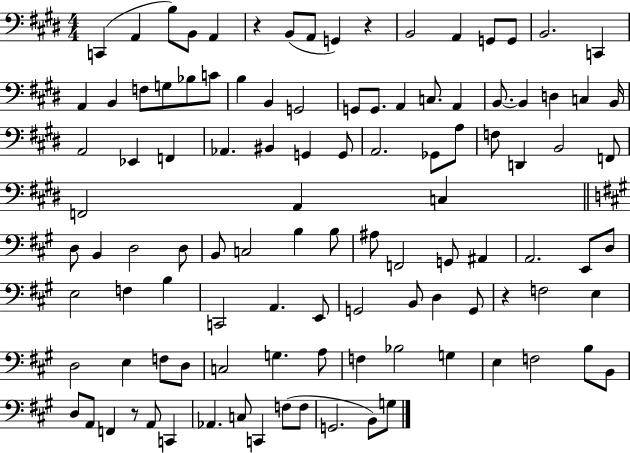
C2/q A2/q B3/e B2/e A2/q R/q B2/e A2/e G2/q R/q B2/h A2/q G2/e G2/e B2/h. C2/q A2/q B2/q F3/e G3/e Bb3/e C4/e B3/q B2/q G2/h G2/e G2/e. A2/q C3/e. A2/q B2/e. B2/q D3/q C3/q B2/s A2/h Eb2/q F2/q Ab2/q. B#2/q G2/q G2/e A2/h. Gb2/e A3/e F3/e D2/q B2/h F2/e F2/h A2/q C3/q D3/e B2/q D3/h D3/e B2/e C3/h B3/q B3/e A#3/e F2/h G2/e A#2/q A2/h. E2/e D3/e E3/h F3/q B3/q C2/h A2/q. E2/e G2/h B2/e D3/q G2/e R/q F3/h E3/q D3/h E3/q F3/e D3/e C3/h G3/q. A3/e F3/q Bb3/h G3/q E3/q F3/h B3/e B2/e D3/e A2/e F2/q R/e A2/e C2/q Ab2/q. C3/e C2/q F3/e F3/e G2/h. B2/e G3/e